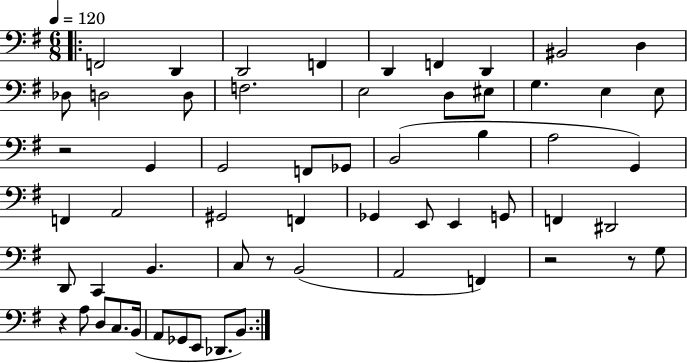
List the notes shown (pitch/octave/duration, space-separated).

F2/h D2/q D2/h F2/q D2/q F2/q D2/q B#2/h D3/q Db3/e D3/h D3/e F3/h. E3/h D3/e E#3/e G3/q. E3/q E3/e R/h G2/q G2/h F2/e Gb2/e B2/h B3/q A3/h G2/q F2/q A2/h G#2/h F2/q Gb2/q E2/e E2/q G2/e F2/q D#2/h D2/e C2/q B2/q. C3/e R/e B2/h A2/h F2/q R/h R/e G3/e R/q A3/e D3/e C3/e. B2/s A2/e Gb2/e E2/e Db2/e. B2/e.